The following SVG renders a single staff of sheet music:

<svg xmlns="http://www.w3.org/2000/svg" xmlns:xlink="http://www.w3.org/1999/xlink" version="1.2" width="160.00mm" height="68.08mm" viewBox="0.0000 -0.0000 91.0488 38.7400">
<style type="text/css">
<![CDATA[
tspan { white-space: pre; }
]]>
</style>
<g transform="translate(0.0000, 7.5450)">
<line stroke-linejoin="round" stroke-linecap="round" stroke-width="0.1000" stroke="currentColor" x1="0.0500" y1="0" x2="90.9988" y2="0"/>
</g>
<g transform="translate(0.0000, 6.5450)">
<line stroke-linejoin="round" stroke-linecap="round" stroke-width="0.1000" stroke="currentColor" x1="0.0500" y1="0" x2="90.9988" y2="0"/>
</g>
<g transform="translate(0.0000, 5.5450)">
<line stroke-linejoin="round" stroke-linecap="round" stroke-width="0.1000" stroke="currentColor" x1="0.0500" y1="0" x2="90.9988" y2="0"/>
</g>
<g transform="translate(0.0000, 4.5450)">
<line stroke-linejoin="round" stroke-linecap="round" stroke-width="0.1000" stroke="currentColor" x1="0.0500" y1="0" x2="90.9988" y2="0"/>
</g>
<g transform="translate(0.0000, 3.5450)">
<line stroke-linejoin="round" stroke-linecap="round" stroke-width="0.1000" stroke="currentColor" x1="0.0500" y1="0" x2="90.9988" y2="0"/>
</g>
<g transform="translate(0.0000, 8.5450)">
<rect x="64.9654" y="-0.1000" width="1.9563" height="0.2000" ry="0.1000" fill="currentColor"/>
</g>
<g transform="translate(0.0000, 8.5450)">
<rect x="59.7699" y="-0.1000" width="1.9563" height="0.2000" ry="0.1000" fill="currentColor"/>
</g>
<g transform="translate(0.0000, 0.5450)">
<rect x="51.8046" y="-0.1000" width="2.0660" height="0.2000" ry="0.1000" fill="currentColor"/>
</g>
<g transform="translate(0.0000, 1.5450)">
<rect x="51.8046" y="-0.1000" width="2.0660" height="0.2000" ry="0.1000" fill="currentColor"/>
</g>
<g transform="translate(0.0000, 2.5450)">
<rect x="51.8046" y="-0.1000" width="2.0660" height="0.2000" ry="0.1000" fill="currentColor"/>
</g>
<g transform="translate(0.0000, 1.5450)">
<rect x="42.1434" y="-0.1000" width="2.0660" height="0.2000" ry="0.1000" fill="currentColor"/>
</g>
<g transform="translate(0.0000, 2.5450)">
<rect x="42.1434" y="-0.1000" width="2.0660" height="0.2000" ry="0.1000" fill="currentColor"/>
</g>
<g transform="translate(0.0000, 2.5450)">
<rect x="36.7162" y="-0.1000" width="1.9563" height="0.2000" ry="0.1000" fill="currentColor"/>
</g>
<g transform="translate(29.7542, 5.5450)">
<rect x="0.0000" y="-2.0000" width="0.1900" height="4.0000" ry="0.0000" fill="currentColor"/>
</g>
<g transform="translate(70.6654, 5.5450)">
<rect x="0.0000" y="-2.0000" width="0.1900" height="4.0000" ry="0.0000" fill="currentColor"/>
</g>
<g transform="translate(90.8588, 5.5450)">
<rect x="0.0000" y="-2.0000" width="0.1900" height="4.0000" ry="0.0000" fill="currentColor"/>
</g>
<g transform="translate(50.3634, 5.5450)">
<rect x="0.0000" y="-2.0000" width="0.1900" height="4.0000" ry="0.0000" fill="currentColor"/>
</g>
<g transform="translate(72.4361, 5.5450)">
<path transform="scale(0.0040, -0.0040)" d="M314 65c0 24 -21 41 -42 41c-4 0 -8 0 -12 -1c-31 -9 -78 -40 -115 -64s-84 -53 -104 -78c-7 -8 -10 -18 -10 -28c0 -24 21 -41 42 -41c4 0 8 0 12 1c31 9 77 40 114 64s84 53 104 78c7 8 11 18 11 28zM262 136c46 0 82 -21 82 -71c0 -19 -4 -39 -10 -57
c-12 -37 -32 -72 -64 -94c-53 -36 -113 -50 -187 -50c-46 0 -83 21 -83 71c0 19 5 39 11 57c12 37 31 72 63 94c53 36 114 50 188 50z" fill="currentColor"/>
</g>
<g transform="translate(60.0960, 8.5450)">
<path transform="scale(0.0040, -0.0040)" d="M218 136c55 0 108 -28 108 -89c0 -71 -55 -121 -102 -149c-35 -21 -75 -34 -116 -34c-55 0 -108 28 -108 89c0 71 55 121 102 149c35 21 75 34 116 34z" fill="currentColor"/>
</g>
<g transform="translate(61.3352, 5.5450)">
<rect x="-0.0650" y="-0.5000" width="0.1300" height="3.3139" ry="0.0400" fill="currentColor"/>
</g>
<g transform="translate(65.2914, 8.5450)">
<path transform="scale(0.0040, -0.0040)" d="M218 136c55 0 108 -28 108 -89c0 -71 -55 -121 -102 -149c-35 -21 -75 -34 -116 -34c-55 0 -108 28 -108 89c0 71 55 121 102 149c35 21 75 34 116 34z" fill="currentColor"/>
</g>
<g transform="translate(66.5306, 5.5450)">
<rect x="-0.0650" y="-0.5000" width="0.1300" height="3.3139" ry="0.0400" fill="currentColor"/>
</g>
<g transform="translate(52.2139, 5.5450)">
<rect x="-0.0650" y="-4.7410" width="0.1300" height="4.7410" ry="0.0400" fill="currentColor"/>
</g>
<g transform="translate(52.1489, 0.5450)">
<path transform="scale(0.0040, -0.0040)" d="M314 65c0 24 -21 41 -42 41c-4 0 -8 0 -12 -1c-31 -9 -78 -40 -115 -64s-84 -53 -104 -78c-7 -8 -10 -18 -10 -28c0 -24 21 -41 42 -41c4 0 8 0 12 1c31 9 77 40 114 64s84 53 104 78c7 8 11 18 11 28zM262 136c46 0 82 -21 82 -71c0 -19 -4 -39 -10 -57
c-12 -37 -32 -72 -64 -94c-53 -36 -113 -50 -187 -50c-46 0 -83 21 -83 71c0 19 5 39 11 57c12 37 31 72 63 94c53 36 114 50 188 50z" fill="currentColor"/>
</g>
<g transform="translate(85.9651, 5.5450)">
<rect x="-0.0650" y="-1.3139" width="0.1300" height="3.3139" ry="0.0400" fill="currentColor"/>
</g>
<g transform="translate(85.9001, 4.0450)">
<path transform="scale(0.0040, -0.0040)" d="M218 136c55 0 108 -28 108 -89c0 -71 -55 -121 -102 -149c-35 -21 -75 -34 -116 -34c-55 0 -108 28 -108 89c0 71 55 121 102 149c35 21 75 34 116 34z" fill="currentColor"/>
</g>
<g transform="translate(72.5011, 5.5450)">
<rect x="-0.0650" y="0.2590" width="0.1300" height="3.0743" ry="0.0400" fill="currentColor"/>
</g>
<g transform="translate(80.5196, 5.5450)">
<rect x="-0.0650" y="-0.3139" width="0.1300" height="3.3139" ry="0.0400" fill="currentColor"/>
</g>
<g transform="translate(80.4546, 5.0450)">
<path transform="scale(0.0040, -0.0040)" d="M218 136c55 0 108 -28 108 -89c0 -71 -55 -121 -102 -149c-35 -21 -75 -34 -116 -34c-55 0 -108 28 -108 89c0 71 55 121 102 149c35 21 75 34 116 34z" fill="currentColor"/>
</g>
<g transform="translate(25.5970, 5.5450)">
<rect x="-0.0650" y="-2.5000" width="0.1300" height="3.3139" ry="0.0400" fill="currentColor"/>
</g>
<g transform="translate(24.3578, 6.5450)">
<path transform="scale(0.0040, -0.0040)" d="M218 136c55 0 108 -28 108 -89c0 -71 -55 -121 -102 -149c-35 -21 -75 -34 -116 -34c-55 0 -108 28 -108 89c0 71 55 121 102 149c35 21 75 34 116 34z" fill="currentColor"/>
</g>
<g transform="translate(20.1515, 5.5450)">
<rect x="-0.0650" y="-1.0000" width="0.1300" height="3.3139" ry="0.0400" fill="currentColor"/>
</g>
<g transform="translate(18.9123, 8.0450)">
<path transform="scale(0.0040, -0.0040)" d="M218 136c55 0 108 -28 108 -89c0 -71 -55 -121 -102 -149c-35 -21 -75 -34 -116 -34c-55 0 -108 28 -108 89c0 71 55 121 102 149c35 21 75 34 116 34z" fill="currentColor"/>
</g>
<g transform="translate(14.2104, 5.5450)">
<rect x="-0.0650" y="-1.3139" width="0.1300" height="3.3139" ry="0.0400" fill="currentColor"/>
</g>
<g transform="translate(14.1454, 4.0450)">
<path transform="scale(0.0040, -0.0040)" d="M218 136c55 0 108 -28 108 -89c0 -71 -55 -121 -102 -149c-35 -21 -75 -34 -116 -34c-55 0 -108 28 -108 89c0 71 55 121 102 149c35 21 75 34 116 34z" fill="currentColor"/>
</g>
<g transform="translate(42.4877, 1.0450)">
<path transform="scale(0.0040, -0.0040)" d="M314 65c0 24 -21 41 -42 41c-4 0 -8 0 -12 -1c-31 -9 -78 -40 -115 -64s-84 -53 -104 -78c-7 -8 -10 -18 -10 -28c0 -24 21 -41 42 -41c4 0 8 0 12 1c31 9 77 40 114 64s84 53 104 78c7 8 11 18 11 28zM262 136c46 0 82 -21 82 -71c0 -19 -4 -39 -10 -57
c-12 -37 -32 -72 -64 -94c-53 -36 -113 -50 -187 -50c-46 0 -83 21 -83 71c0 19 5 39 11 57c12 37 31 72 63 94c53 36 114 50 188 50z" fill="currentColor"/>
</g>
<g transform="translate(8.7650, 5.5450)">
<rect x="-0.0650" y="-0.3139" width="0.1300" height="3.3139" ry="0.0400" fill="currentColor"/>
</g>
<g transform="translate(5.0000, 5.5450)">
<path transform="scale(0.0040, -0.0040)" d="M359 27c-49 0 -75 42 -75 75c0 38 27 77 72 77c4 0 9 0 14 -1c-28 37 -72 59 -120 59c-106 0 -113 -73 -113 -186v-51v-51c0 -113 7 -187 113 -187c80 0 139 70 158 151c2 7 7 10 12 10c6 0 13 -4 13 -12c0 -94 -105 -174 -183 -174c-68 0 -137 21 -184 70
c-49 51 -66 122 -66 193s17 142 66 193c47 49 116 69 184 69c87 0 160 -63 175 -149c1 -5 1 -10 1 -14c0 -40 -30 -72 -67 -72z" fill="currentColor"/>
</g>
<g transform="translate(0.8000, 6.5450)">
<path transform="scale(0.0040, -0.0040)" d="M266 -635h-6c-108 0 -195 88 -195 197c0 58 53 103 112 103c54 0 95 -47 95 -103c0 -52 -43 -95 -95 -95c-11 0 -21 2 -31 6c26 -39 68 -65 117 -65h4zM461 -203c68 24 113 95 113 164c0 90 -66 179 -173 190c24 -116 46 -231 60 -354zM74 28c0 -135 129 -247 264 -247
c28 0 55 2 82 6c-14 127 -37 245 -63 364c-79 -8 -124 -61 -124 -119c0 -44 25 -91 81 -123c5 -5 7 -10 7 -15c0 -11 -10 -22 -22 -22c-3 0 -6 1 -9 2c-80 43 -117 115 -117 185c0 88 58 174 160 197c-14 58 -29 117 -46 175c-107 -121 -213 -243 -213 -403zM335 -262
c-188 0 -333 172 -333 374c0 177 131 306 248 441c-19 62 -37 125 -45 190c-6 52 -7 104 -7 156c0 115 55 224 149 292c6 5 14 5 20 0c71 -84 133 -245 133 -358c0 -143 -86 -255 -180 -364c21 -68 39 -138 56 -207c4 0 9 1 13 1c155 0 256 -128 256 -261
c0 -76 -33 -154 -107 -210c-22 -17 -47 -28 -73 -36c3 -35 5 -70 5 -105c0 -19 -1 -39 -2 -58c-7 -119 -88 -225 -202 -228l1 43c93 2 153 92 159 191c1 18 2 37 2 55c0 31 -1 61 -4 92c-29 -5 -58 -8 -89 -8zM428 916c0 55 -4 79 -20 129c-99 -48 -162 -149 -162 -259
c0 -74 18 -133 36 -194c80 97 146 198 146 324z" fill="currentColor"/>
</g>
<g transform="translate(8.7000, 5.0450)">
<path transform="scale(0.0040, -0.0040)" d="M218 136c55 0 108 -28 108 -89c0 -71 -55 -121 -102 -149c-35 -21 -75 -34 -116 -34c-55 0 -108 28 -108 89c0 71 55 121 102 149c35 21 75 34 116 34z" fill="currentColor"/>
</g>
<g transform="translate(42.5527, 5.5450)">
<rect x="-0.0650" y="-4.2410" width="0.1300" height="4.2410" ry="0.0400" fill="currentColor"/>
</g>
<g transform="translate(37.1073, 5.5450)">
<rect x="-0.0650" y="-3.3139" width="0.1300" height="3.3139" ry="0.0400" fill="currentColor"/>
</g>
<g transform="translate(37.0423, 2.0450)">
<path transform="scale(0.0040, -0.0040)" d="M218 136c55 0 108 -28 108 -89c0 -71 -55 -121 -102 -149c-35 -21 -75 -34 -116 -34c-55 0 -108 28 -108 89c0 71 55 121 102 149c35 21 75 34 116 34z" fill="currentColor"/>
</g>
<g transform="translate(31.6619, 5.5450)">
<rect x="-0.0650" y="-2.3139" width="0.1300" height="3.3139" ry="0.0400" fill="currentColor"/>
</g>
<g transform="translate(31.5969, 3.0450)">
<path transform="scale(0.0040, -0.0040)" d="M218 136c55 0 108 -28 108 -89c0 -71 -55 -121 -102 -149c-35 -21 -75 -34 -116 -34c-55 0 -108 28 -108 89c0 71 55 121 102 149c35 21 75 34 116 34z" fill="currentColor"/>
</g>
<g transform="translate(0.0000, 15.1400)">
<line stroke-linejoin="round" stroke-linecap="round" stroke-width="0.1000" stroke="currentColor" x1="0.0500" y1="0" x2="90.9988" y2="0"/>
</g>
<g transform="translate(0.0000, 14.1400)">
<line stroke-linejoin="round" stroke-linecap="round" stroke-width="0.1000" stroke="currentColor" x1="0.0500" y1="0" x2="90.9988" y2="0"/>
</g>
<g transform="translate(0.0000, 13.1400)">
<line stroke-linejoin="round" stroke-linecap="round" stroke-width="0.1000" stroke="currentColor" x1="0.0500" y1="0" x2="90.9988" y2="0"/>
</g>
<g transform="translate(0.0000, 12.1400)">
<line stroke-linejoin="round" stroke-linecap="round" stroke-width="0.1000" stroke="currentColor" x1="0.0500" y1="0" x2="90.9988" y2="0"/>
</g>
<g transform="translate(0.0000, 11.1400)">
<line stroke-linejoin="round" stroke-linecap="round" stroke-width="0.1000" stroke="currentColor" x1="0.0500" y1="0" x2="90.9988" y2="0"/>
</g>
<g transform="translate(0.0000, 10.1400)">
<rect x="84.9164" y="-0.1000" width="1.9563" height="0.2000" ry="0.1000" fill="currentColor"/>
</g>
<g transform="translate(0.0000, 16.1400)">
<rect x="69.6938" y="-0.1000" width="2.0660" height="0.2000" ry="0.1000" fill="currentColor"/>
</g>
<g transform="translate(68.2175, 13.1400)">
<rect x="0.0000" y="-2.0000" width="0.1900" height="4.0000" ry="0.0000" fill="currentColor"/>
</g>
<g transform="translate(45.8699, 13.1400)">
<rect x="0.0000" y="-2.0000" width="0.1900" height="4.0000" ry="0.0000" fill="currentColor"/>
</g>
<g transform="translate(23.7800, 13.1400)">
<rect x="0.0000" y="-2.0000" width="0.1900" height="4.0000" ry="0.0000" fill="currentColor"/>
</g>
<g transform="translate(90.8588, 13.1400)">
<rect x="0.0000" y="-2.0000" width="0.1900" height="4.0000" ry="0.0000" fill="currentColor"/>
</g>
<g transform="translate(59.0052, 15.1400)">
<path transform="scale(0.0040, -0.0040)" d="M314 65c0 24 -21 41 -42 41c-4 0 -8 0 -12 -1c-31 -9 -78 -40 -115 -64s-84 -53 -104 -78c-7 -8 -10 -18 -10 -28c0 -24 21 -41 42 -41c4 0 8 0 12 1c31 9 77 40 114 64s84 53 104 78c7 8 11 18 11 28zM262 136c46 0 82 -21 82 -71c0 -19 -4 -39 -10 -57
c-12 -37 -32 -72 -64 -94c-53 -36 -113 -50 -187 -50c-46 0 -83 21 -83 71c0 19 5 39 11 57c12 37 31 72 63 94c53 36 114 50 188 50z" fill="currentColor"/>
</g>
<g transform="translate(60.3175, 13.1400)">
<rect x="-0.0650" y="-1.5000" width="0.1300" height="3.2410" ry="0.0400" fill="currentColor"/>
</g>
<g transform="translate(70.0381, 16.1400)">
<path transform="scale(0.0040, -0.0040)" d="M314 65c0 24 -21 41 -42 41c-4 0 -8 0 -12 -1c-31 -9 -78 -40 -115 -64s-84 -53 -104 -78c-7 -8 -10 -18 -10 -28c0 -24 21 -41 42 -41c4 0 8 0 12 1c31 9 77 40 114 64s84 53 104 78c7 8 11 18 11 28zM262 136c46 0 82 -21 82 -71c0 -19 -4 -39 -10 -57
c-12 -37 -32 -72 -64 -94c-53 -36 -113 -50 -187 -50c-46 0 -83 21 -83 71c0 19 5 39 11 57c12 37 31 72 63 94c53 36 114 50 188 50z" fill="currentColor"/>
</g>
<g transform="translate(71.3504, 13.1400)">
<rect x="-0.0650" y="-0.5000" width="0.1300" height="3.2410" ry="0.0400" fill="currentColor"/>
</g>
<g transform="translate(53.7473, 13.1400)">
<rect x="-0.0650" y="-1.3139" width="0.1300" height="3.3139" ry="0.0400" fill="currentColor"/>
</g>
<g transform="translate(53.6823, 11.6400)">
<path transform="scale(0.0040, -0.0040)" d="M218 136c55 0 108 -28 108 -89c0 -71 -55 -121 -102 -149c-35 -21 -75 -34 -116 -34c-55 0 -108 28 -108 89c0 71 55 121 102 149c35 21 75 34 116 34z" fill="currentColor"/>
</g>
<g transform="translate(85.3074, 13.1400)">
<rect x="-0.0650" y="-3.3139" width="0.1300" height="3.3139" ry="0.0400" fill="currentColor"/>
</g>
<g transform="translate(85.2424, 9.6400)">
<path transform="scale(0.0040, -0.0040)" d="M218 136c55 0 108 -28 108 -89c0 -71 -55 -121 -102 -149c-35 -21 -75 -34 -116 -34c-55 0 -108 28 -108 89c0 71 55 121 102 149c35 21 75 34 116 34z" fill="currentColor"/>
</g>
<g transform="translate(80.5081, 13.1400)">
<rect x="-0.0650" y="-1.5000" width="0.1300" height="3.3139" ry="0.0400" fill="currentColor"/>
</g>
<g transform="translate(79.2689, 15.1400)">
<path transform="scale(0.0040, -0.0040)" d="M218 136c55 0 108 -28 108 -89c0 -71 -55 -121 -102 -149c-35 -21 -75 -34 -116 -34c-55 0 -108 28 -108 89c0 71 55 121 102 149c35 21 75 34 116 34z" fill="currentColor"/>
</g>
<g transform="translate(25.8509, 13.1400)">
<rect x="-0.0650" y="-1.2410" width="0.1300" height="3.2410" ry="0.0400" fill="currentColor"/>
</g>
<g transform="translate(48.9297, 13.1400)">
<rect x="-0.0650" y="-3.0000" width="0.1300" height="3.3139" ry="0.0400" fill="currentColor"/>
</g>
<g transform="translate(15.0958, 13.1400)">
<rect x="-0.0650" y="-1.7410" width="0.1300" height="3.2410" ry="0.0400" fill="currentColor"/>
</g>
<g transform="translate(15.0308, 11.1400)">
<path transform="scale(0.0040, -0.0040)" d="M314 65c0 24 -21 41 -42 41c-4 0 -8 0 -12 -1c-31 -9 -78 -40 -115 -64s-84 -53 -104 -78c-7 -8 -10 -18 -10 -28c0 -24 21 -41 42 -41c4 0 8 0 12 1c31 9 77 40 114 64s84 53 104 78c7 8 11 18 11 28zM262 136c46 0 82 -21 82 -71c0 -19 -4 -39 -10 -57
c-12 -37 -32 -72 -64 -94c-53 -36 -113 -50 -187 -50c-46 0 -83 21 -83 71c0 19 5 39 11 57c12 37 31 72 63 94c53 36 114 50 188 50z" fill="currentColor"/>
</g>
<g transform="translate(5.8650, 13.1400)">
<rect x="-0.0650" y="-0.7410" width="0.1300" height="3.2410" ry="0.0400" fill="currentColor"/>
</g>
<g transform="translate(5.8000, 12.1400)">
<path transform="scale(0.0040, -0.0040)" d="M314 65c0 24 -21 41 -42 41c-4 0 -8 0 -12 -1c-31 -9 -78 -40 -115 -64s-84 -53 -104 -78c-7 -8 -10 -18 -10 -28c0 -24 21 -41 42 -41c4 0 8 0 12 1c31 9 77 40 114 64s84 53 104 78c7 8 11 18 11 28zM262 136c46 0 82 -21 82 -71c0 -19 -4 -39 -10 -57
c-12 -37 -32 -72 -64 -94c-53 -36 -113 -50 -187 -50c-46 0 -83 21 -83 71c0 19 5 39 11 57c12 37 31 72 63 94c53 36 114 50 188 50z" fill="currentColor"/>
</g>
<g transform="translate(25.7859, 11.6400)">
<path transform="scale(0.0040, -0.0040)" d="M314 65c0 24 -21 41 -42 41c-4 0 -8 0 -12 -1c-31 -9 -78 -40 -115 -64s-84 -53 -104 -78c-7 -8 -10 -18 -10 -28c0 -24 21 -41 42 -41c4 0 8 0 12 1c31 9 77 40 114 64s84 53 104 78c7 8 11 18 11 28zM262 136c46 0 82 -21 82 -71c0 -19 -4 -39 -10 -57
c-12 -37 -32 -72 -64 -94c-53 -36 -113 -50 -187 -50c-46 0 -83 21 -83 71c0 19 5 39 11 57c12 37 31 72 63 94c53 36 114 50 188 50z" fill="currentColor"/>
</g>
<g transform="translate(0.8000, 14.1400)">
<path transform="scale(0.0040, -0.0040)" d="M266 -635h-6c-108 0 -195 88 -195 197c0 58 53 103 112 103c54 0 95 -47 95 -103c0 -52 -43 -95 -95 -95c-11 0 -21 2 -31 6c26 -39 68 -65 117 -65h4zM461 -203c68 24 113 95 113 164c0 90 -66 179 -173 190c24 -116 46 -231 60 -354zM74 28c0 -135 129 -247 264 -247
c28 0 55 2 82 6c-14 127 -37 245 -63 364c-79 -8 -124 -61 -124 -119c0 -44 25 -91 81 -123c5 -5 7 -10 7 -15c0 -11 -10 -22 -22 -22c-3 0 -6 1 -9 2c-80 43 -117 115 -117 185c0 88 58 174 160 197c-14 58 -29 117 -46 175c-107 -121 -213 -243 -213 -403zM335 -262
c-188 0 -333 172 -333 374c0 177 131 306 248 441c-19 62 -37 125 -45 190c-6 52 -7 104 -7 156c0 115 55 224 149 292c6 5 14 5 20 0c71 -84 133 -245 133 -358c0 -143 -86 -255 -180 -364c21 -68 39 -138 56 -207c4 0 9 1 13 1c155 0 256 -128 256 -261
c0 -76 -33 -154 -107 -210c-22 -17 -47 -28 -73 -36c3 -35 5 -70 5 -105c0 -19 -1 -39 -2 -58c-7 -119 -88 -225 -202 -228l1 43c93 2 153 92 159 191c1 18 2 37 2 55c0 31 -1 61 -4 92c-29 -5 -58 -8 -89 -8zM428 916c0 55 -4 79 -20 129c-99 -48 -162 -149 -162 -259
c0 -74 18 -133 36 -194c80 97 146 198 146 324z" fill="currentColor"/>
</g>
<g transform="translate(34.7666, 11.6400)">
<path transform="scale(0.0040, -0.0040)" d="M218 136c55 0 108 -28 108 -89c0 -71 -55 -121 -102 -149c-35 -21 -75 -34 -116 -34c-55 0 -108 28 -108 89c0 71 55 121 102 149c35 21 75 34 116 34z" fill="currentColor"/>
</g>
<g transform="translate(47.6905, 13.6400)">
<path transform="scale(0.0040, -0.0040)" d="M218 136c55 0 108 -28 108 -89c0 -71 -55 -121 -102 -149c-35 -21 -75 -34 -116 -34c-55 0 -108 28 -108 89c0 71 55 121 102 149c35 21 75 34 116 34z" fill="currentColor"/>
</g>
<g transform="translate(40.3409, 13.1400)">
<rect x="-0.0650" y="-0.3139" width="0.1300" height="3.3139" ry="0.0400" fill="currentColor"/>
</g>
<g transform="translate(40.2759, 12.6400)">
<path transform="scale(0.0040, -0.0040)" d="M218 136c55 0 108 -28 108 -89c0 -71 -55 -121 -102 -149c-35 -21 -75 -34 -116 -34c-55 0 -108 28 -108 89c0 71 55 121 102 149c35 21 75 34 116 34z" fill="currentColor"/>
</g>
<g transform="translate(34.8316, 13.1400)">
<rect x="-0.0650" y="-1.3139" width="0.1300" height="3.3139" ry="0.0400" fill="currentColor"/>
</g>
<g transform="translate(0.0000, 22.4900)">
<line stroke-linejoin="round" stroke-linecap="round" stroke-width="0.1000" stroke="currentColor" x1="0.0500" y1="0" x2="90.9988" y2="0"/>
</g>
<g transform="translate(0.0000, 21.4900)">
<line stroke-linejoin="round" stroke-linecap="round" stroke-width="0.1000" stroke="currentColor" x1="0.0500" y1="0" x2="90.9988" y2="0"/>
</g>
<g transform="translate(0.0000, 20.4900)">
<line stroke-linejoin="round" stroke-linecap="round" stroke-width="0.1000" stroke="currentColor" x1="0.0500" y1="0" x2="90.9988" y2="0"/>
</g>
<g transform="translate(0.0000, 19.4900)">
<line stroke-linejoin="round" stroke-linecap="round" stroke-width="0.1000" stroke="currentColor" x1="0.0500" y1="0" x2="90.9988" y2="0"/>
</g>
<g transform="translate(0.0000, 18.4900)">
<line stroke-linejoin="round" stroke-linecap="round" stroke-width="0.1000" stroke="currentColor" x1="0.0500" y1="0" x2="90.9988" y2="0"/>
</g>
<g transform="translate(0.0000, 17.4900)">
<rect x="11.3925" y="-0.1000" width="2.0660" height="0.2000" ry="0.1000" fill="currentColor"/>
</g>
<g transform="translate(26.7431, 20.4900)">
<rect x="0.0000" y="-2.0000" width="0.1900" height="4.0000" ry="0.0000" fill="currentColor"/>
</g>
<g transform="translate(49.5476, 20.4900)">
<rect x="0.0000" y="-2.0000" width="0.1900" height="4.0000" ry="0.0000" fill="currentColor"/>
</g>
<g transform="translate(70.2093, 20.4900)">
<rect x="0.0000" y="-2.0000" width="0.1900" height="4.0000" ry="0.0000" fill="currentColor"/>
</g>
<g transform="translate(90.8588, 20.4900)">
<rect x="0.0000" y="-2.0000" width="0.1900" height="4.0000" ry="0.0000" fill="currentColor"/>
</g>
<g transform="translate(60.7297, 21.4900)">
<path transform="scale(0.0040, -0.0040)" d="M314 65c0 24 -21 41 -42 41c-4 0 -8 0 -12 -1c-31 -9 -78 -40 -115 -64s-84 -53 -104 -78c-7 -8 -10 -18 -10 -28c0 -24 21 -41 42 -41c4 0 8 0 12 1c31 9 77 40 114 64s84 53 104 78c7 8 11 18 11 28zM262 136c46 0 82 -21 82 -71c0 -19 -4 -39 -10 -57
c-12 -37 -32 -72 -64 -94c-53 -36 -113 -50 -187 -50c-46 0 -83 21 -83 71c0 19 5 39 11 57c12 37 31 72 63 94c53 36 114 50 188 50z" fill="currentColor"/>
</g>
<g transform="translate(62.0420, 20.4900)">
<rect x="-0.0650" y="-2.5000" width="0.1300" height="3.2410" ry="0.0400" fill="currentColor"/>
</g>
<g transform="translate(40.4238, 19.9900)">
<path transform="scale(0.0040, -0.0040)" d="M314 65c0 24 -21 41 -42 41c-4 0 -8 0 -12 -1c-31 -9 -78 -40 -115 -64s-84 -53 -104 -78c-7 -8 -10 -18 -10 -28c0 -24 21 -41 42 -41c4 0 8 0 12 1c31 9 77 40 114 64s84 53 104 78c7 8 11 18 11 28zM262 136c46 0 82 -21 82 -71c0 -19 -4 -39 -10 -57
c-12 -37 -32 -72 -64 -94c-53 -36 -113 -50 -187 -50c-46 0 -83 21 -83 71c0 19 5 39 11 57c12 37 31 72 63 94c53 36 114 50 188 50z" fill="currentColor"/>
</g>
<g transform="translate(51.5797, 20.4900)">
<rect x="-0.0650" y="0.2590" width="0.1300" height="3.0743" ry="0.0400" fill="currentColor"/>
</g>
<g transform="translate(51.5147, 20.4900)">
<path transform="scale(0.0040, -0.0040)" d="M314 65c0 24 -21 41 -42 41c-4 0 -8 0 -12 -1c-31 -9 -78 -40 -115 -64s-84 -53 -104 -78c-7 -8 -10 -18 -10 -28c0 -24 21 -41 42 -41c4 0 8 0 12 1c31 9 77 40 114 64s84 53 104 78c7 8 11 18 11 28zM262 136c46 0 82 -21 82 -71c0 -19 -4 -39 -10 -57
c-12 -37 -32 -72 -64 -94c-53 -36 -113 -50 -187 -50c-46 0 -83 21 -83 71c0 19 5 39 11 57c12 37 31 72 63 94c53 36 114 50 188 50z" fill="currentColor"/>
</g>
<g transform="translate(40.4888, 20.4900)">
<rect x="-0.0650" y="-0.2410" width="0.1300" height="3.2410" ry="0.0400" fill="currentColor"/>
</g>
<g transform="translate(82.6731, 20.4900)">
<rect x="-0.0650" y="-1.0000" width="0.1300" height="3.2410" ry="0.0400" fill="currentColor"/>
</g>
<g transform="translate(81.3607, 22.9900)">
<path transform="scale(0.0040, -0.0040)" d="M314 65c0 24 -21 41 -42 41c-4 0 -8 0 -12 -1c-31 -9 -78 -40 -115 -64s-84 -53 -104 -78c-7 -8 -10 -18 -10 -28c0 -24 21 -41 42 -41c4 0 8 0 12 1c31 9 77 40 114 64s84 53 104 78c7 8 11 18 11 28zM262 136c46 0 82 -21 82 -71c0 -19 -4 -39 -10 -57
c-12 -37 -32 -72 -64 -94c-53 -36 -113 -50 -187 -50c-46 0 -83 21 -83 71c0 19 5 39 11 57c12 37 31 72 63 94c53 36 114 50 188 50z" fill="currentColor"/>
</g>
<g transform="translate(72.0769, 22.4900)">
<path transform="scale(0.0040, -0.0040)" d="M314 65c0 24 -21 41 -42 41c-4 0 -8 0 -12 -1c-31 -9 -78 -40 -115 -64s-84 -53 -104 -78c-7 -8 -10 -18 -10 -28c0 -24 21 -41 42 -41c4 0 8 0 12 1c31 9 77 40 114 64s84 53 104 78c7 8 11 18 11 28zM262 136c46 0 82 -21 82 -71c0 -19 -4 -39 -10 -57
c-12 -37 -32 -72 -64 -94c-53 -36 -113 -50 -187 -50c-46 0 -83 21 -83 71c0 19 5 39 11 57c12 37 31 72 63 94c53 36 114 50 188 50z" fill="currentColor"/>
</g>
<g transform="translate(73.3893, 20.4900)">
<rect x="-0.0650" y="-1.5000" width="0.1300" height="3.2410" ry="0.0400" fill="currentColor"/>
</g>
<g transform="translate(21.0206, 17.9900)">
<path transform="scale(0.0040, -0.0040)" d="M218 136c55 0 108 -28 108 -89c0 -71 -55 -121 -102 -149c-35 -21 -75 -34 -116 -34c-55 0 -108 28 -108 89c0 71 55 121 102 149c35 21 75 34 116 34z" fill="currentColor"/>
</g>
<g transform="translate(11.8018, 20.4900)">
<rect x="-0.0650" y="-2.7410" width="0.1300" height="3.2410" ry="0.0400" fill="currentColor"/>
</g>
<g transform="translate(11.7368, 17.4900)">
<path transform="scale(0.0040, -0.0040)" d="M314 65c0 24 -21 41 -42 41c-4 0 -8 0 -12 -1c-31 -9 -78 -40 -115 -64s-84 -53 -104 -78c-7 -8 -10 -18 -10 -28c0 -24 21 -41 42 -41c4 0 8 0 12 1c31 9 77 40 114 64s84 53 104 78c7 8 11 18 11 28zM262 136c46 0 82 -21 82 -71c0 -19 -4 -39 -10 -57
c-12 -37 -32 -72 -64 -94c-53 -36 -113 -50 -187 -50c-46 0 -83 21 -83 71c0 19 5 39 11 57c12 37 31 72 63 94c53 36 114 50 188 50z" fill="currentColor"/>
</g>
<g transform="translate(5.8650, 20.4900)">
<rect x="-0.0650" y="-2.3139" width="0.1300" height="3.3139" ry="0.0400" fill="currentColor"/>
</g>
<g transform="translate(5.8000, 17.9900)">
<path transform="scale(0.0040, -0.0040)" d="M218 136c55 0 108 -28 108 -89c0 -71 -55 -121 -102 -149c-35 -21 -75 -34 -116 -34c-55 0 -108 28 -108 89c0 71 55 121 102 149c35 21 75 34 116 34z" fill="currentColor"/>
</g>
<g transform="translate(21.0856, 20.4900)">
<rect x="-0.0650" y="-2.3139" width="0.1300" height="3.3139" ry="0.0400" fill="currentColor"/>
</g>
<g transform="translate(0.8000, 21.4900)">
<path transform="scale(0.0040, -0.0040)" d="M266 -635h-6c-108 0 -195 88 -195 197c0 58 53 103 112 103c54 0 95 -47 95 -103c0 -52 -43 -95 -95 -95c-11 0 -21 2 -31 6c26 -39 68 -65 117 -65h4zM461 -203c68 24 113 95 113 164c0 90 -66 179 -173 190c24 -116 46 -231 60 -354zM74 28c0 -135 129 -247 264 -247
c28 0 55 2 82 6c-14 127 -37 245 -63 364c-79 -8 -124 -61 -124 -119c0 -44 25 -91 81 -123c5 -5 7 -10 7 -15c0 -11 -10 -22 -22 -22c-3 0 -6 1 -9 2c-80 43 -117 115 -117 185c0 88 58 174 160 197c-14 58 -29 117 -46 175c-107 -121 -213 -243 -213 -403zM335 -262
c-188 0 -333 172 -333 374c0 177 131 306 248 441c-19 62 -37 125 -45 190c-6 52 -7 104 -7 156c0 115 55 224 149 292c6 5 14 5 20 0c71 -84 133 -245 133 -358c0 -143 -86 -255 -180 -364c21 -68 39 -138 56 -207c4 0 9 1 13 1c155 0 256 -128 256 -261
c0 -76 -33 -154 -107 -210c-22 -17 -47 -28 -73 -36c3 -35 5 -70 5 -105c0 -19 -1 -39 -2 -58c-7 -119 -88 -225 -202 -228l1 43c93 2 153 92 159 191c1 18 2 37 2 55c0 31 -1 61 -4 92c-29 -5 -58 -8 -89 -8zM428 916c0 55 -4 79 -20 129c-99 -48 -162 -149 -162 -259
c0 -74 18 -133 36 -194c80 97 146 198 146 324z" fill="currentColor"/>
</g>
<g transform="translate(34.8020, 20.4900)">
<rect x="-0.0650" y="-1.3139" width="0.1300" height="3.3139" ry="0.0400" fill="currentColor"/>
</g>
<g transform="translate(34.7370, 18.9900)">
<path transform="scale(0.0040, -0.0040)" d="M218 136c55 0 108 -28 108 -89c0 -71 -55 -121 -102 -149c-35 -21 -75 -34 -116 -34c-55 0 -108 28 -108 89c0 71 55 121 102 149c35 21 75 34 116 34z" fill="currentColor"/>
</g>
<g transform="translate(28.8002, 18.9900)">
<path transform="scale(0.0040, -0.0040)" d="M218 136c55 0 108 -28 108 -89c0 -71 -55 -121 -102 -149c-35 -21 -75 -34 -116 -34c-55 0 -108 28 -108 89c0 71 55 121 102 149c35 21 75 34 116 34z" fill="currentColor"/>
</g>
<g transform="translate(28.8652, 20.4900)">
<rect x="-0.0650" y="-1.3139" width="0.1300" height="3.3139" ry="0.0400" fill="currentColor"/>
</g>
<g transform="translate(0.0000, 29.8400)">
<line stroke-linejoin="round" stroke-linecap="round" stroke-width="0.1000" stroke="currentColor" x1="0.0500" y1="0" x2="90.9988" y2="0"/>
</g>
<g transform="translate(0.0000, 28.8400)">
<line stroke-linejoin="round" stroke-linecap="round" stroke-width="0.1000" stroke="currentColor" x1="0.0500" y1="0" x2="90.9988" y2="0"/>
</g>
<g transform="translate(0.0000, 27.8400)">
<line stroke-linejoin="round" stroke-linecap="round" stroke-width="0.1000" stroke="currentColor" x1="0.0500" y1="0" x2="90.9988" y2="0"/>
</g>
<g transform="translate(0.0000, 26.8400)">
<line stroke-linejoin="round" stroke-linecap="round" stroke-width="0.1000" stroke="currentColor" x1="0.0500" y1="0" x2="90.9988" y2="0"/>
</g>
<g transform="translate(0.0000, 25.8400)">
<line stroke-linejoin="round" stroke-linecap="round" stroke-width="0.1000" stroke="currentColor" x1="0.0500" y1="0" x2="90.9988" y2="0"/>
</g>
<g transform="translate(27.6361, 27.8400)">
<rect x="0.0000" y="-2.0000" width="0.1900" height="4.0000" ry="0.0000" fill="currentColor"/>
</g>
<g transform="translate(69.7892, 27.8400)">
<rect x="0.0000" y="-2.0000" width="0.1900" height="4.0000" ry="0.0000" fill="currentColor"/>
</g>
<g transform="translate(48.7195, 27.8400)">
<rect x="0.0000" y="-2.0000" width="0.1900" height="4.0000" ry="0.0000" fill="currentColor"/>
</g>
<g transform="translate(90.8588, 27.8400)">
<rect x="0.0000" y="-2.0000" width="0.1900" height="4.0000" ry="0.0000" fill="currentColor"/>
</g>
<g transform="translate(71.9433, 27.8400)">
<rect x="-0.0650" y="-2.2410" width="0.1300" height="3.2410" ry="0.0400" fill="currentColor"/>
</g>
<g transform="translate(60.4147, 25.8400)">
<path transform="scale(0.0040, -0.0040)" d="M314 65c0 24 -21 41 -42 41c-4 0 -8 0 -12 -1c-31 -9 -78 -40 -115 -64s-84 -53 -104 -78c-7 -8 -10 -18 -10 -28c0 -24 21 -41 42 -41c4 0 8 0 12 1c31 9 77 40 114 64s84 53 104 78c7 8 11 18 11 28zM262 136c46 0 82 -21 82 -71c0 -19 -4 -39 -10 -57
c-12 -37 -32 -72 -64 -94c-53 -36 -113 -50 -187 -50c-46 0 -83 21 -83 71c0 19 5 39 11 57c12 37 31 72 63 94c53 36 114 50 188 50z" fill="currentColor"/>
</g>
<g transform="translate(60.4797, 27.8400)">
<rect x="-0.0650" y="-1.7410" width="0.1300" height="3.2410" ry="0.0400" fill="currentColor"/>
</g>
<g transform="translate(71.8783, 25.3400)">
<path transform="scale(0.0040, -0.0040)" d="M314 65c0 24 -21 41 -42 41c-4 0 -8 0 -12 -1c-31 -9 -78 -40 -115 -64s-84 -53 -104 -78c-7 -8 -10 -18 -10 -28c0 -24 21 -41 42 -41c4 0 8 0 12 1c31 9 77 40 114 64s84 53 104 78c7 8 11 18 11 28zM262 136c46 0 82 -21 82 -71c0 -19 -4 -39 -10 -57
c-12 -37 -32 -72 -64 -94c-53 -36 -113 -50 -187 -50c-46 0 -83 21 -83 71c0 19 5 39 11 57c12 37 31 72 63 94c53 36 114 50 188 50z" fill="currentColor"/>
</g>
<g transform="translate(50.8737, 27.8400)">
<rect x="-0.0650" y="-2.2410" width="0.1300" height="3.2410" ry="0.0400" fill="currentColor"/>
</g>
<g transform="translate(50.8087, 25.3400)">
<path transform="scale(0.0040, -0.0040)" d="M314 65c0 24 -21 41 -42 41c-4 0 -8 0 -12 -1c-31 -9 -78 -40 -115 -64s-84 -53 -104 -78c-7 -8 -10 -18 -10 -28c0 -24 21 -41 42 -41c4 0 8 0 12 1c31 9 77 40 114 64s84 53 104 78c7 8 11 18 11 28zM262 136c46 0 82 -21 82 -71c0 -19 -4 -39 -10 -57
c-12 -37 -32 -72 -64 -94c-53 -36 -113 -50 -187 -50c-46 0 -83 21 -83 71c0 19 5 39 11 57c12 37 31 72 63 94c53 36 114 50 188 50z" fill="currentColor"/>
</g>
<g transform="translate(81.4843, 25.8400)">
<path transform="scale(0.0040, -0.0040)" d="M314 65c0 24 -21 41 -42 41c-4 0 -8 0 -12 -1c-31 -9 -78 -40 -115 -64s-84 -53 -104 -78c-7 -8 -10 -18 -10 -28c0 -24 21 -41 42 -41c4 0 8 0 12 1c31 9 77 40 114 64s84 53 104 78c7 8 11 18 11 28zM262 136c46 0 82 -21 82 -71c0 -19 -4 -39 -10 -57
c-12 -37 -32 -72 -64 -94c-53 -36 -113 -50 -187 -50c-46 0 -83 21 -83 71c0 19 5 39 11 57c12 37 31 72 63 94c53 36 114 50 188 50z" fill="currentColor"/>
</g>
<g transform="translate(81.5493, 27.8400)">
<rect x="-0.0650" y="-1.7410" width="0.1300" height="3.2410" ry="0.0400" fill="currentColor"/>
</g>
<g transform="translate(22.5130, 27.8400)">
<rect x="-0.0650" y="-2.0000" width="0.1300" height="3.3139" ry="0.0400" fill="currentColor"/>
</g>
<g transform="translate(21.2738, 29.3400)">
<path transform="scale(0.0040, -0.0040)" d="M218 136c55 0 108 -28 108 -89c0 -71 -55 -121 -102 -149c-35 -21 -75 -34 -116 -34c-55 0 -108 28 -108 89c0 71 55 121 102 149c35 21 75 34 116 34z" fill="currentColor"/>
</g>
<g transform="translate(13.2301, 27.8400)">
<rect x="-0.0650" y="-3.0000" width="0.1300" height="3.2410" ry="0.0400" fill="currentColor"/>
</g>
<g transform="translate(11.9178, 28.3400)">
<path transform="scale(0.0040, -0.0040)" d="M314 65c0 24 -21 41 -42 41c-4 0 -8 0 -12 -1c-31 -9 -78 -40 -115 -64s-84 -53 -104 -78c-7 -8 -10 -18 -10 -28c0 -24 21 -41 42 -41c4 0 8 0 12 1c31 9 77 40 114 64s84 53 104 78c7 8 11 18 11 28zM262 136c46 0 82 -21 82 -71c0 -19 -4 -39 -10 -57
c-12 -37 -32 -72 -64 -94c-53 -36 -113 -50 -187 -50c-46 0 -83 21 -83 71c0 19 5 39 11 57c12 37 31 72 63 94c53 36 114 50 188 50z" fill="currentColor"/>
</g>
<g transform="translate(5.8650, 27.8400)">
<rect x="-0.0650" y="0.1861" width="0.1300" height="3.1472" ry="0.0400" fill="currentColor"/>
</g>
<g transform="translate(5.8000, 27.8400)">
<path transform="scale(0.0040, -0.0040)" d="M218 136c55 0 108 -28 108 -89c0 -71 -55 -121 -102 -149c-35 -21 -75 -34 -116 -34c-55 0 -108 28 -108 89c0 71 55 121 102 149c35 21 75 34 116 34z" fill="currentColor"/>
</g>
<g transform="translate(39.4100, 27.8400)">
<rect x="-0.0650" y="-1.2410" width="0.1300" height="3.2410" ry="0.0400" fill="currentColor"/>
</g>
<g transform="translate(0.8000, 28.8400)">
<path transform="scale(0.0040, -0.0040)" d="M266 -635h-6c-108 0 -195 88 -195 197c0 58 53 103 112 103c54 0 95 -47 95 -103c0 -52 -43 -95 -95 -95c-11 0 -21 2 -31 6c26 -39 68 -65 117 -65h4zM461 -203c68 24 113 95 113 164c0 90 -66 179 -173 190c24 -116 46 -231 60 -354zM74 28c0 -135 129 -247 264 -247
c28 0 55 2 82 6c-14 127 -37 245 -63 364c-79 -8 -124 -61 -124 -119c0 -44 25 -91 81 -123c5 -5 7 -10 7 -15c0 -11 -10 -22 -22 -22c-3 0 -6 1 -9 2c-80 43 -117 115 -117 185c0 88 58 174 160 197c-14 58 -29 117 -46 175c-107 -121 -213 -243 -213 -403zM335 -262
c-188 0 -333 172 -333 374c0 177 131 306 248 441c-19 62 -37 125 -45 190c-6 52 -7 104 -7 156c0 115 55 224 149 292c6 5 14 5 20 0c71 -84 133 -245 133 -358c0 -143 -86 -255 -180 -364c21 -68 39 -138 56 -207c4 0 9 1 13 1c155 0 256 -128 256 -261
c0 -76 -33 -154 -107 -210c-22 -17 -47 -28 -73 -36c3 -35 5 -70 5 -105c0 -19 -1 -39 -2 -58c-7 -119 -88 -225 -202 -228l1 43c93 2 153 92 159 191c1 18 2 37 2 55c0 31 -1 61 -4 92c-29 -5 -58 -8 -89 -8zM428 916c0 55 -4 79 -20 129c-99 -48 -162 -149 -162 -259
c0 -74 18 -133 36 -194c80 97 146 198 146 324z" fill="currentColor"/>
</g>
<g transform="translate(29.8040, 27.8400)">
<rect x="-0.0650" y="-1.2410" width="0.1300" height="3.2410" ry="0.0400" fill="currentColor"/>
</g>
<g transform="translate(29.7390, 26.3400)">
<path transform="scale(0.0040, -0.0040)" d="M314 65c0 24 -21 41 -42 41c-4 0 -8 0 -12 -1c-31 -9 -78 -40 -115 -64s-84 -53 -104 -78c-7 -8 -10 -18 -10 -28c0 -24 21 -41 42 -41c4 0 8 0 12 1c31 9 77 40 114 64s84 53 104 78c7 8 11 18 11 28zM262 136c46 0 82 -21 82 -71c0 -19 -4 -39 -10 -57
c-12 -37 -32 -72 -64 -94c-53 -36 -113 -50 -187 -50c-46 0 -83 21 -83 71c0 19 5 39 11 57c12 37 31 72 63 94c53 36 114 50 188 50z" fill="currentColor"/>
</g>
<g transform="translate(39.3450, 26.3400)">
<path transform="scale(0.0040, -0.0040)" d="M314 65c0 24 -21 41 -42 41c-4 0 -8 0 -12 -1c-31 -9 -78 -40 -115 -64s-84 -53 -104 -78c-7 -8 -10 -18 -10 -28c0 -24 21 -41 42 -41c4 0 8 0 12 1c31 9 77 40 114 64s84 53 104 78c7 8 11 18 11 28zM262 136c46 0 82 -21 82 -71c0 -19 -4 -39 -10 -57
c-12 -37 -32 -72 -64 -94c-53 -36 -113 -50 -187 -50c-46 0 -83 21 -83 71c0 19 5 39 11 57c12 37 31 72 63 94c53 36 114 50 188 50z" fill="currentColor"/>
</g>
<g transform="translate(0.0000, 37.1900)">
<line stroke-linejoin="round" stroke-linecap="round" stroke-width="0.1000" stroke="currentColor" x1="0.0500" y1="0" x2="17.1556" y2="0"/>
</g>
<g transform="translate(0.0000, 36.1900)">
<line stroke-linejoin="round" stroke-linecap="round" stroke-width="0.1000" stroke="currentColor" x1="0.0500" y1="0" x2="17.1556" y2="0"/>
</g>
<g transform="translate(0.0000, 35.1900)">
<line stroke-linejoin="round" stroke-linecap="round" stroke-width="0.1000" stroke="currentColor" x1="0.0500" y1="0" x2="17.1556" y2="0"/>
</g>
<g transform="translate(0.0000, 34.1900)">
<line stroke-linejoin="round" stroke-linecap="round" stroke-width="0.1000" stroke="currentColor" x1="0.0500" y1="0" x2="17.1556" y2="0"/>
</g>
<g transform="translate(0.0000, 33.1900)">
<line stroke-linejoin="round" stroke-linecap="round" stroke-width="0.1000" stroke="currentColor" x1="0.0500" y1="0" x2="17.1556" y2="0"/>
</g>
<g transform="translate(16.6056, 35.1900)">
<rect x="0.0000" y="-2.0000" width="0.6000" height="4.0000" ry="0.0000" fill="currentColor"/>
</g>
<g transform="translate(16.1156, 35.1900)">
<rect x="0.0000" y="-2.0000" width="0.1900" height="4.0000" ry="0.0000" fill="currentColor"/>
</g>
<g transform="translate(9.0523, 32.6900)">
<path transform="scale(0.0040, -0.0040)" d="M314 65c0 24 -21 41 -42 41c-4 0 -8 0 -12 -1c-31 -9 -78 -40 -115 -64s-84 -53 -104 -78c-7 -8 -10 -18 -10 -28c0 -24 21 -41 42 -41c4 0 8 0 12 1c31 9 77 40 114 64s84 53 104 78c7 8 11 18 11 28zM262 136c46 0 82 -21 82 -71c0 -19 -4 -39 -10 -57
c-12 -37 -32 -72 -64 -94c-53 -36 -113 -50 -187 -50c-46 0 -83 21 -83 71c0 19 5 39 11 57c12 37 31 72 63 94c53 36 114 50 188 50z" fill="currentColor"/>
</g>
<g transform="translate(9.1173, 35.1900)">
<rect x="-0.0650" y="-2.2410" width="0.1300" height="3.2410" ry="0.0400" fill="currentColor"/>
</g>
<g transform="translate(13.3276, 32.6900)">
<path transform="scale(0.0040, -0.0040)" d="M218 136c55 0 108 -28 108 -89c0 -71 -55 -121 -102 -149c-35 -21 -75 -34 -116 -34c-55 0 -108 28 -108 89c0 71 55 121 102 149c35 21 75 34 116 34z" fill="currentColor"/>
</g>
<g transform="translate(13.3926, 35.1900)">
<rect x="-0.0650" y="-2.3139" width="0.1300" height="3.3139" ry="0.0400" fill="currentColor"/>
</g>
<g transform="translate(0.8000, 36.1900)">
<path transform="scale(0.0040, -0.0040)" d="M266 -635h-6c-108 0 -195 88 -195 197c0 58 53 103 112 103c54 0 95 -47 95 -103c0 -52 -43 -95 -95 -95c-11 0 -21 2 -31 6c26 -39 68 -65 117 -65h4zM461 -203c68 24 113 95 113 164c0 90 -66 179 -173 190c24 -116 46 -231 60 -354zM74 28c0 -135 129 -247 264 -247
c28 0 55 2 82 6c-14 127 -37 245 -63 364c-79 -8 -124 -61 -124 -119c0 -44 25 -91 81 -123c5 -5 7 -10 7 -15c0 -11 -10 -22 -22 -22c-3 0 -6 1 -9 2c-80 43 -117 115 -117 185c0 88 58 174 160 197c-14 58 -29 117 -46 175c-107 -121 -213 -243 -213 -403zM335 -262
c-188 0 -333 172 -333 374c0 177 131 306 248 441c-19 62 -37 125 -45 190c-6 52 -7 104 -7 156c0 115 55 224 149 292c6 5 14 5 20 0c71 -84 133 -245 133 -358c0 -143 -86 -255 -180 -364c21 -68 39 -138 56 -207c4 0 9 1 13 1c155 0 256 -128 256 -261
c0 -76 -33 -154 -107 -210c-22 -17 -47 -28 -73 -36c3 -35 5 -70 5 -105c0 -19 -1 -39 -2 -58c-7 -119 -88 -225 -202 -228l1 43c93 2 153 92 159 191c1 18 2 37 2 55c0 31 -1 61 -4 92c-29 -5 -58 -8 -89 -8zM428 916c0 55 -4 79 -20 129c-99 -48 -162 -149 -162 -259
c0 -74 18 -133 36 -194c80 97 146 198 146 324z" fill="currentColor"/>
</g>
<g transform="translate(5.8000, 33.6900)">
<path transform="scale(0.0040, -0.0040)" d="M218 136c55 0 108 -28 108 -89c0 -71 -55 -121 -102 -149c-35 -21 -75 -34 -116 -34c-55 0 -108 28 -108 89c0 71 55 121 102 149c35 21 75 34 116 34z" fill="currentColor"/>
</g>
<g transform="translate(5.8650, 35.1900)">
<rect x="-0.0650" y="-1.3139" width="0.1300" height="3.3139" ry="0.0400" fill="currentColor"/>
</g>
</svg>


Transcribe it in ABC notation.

X:1
T:
M:C
L:1/8
K:C
c2 e2 D2 G2 | g2 b2 d'4 | e'4 C2 C2 | B4 c2 e2 |
d4 f4 | e4 e2 c2 | A2 e2 E4 | C4 E2 b2 |
g2 a4 g2 | e2 e2 c4 | B4 G4 | E4 D4 |
B2 A4 F2 | e4 e4 | g4 f4 | g4 f4 |
e2 g4 g2 |]